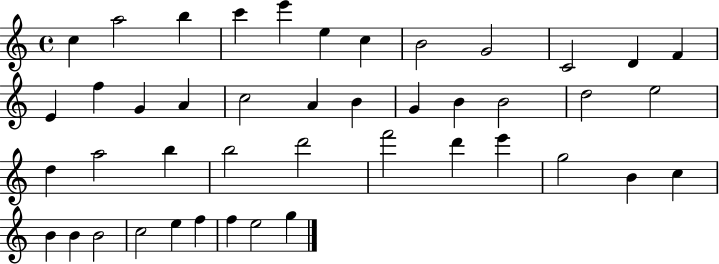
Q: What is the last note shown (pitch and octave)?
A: G5